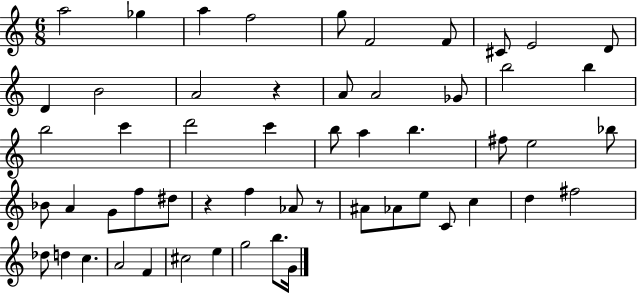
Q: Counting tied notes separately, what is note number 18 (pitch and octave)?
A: B5